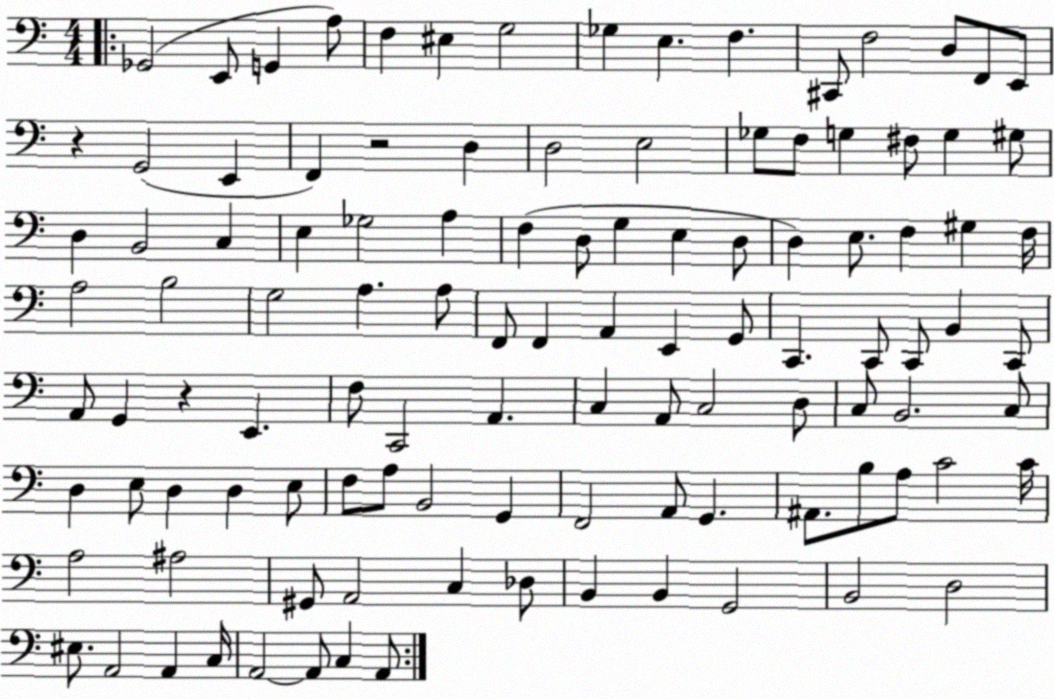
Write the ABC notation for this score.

X:1
T:
M:4/4
L:1/8
K:C clef=bass
|: (_G,,4 E,, =G,,2 A,) | F,2 ^E,2 G,4 | _G,2 E,3 F,3 | ^C,, F,4 D, F,, E,, |
z2 (G,,4 E,,2 | F,,2) z4 D,2 | D,4 E,4 | _G, F, =G,2 ^F, =G,2 ^G, |
D,2 B,,4 C,2 | E,2 _G,4 A,2 | (F,2 D, G,2 E,2 D, | D,2) E,3/2 F,2 ^G,2 F,/2 |
A,4 B,4 | G,4 A,3 A, | F,, F,,2 A,,2 E,,2 G,, | C,,3 C,, C,, B,,2 C,, |
A,, G,,2 z2 E,,3 | F, C,,4 A,,3 | C,2 A,, C,4 D, | C, B,,6 C, |
D,2 E, D,2 D,2 E, | F, A, B,,4 G,,2 | F,,4 A,, G,,3 | ^A,,3/2 B, =A, C4 C/2 |
A,4 ^A,4 | ^G,, A,,4 C,2 _D, | B,,2 B,,2 G,,4 | B,,4 D,4 |
^E,3/2 A,,4 A,,2 C,/2 | A,,4- A,, C,2 A,, :|